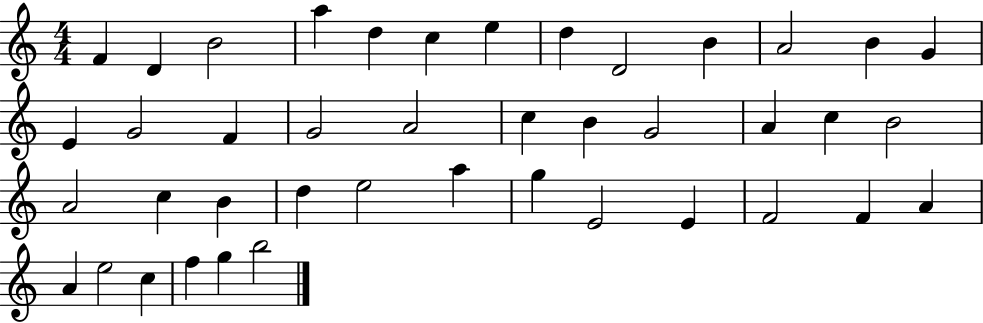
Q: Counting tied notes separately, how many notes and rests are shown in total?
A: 42